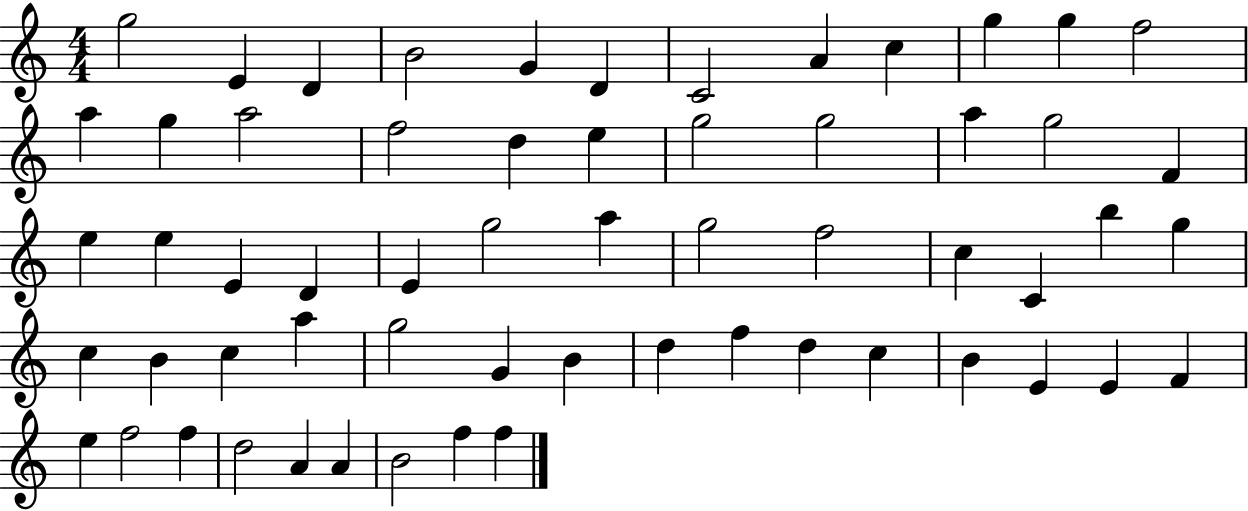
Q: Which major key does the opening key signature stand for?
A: C major